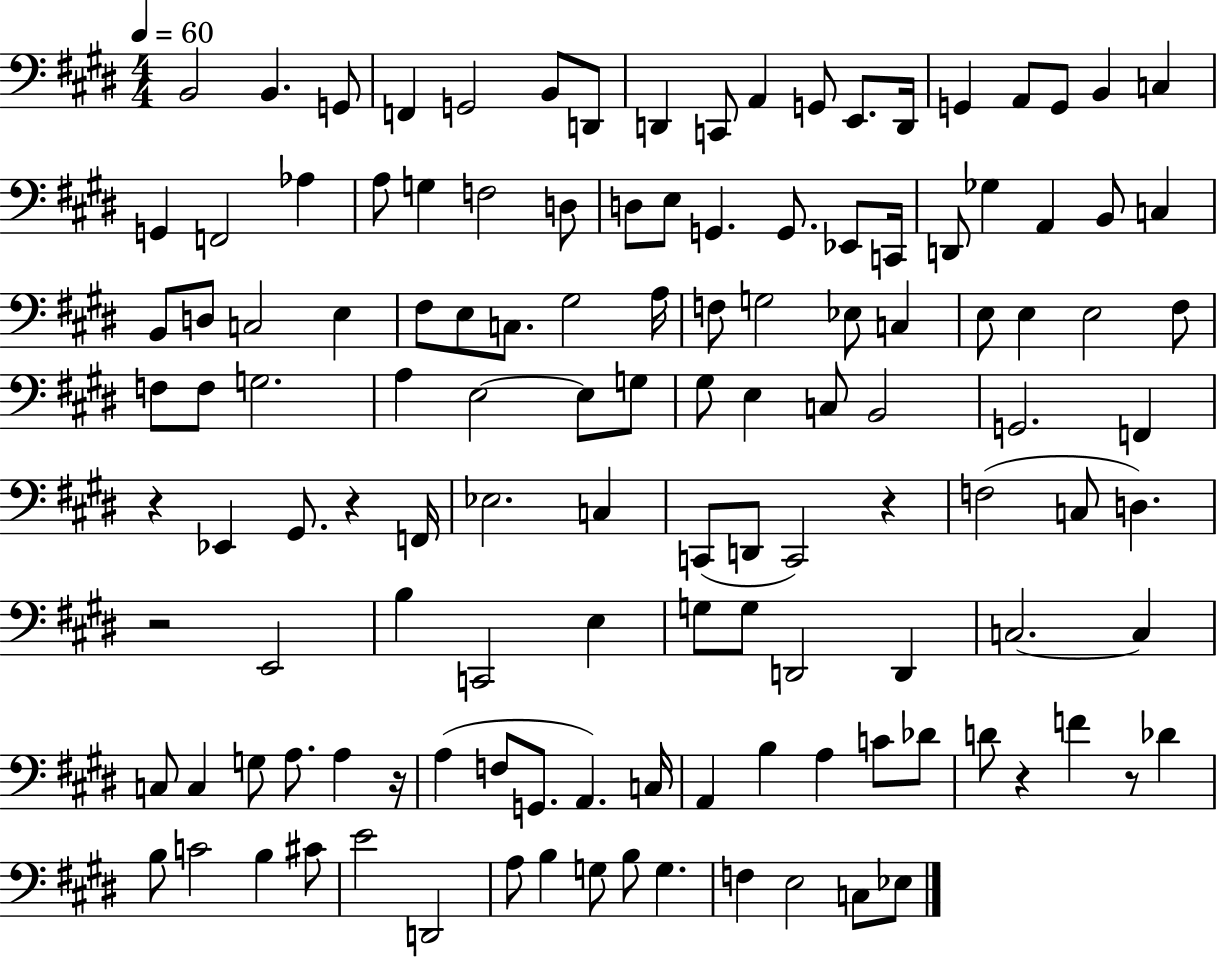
B2/h B2/q. G2/e F2/q G2/h B2/e D2/e D2/q C2/e A2/q G2/e E2/e. D2/s G2/q A2/e G2/e B2/q C3/q G2/q F2/h Ab3/q A3/e G3/q F3/h D3/e D3/e E3/e G2/q. G2/e. Eb2/e C2/s D2/e Gb3/q A2/q B2/e C3/q B2/e D3/e C3/h E3/q F#3/e E3/e C3/e. G#3/h A3/s F3/e G3/h Eb3/e C3/q E3/e E3/q E3/h F#3/e F3/e F3/e G3/h. A3/q E3/h E3/e G3/e G#3/e E3/q C3/e B2/h G2/h. F2/q R/q Eb2/q G#2/e. R/q F2/s Eb3/h. C3/q C2/e D2/e C2/h R/q F3/h C3/e D3/q. R/h E2/h B3/q C2/h E3/q G3/e G3/e D2/h D2/q C3/h. C3/q C3/e C3/q G3/e A3/e. A3/q R/s A3/q F3/e G2/e. A2/q. C3/s A2/q B3/q A3/q C4/e Db4/e D4/e R/q F4/q R/e Db4/q B3/e C4/h B3/q C#4/e E4/h D2/h A3/e B3/q G3/e B3/e G3/q. F3/q E3/h C3/e Eb3/e